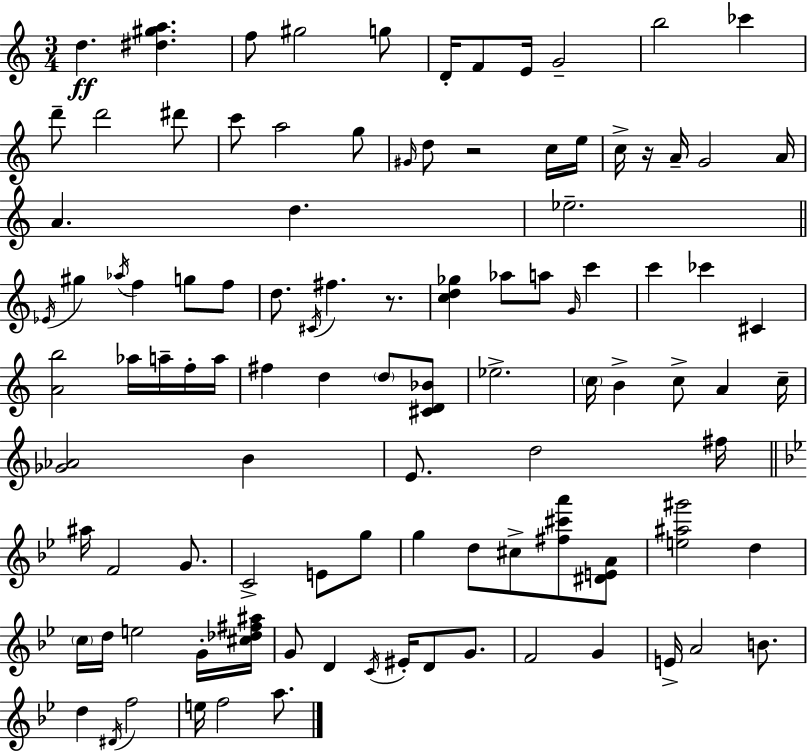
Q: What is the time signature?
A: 3/4